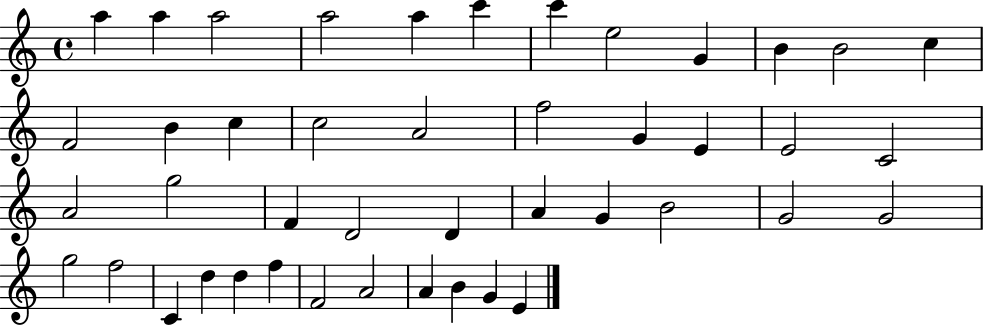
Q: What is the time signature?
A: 4/4